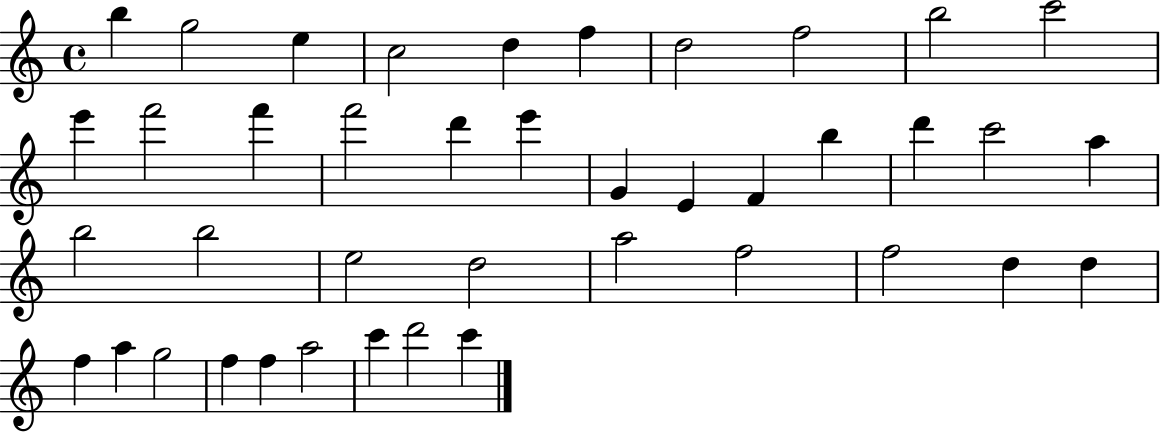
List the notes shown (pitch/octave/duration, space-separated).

B5/q G5/h E5/q C5/h D5/q F5/q D5/h F5/h B5/h C6/h E6/q F6/h F6/q F6/h D6/q E6/q G4/q E4/q F4/q B5/q D6/q C6/h A5/q B5/h B5/h E5/h D5/h A5/h F5/h F5/h D5/q D5/q F5/q A5/q G5/h F5/q F5/q A5/h C6/q D6/h C6/q